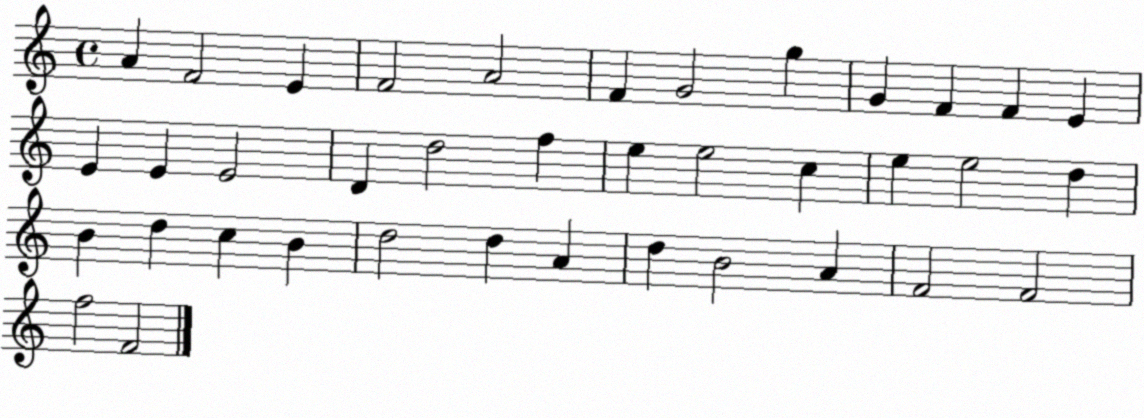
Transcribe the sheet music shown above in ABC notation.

X:1
T:
M:C
L:1/8
K:C
A2 F4 E2 | F4 A4 | F2 G4 g2 | G2 F2 F2 E2 |
E2 E2 E4 | D2 d4 f2 | e2 e4 c2 | e2 e4 d2 |
B2 d2 c2 B2 | d4 d2 A2 | d2 B4 A2 | F4 F4 |
f4 F4 |]